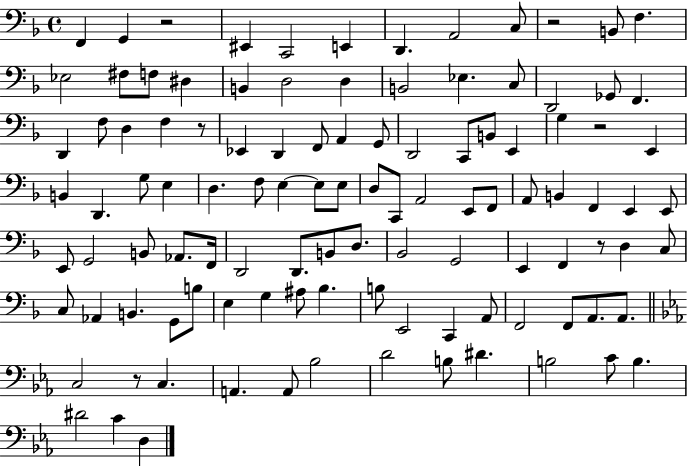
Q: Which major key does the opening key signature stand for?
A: F major